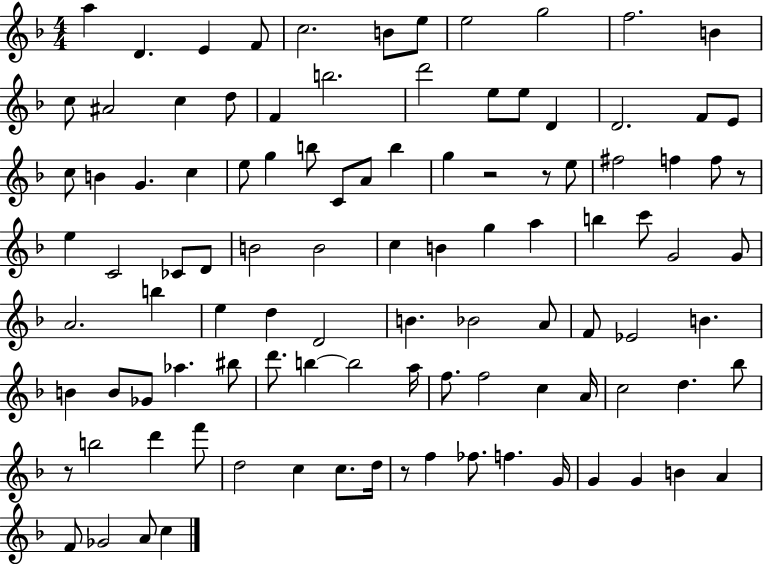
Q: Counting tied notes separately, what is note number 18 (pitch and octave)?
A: D6